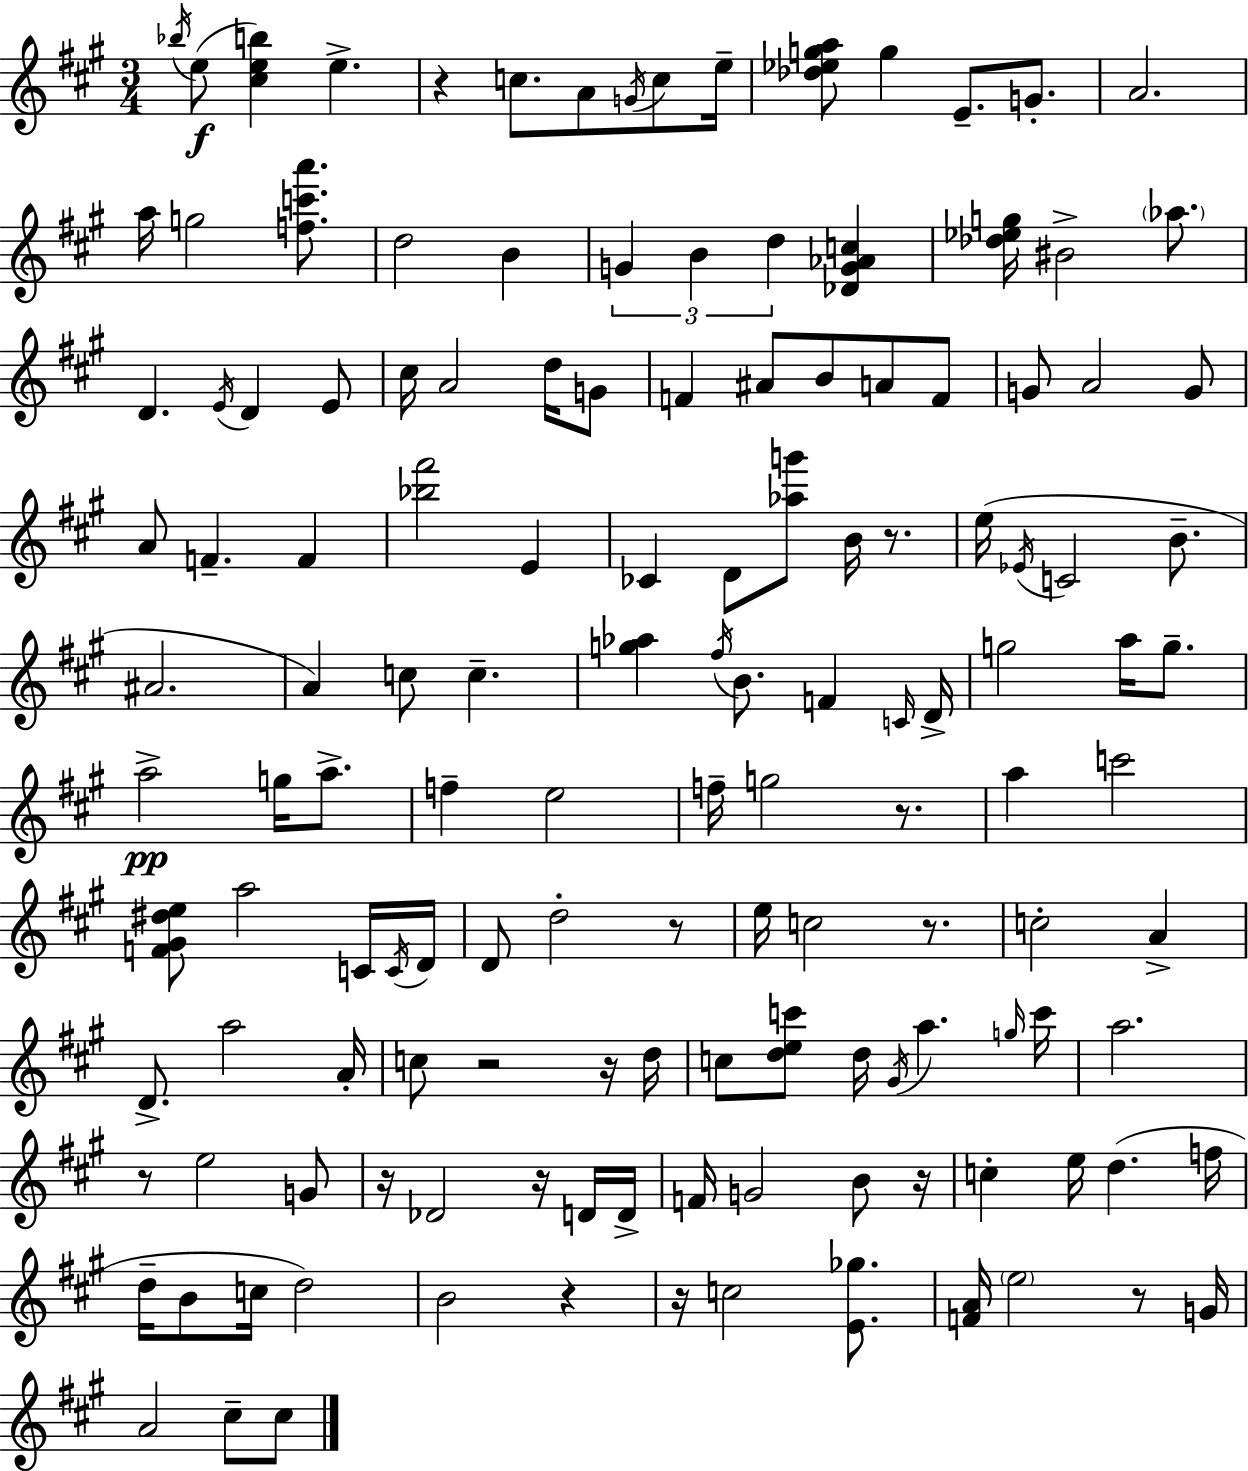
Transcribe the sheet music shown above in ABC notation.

X:1
T:
M:3/4
L:1/8
K:A
{/_b/2} (!f!e [ce=b]2) !accent!e3 | z2 =c3/2 A {/=G/2} =c !tenuto!e/2 | [_d_e=ga] =g2 !tenuto!=E3/2 .=G3/2 | A6 |
a/2 =g4 [=f=c'a']3/2 | d4 B2 | (3=G2 B2 d2 [_D=G_A=c]2 | [_d_e=g]/2 !accent!^B4 _a3/2 |
D3 {/E/2} D2 E | c/2 A4 d/2 =G | =F2 ^A B =A =F | =G A4 =G |
A !tenuto!=F3 =F2 | [_bf']4 E2 | _C2 D [_a=g'] B/2 z3/2 | (e/2 {/_E/2} =C4 !tenuto!B3/2 |
^A6 | A2) =c !tenuto!=c3 | [=g_a]2 {/f/2} B3/2 =F2 {=C/2} !accent!D/2 | =g4 a/2 !tenuto!=g3/2 |
!pp!!accent!a4 =g/2 !accent!a3/2 | !tenuto!=f2 e4 | !tenuto!=f/2 =g4 z3/2 | a2 =c'4 |
[=FG^de] a4 =C/2 {/=C/2} =D/2 | D .d4 z | e/2 =c4 z3/2 | .=c4 !accent!A2 |
!accent!D3/2 a4 .A/2 | =c z4 z/2 d/2 | =c [de=c'] d/2 {/G/2} a3 {=g/2} =c'/2 | a6 |
z e4 =G | z/2 _D4 z/2 =D/2 !accent!=D/2 | =F/2 =G4 B z/2 | .=c2 e/2 (d3 =f/2 |
!tenuto!d/2 B =c/2 d4) | B4 z2 | z/2 =c4 [E_g]3/2 | [=FA]/2 e4 z =G/2 |
A4 !tenuto!c c |]